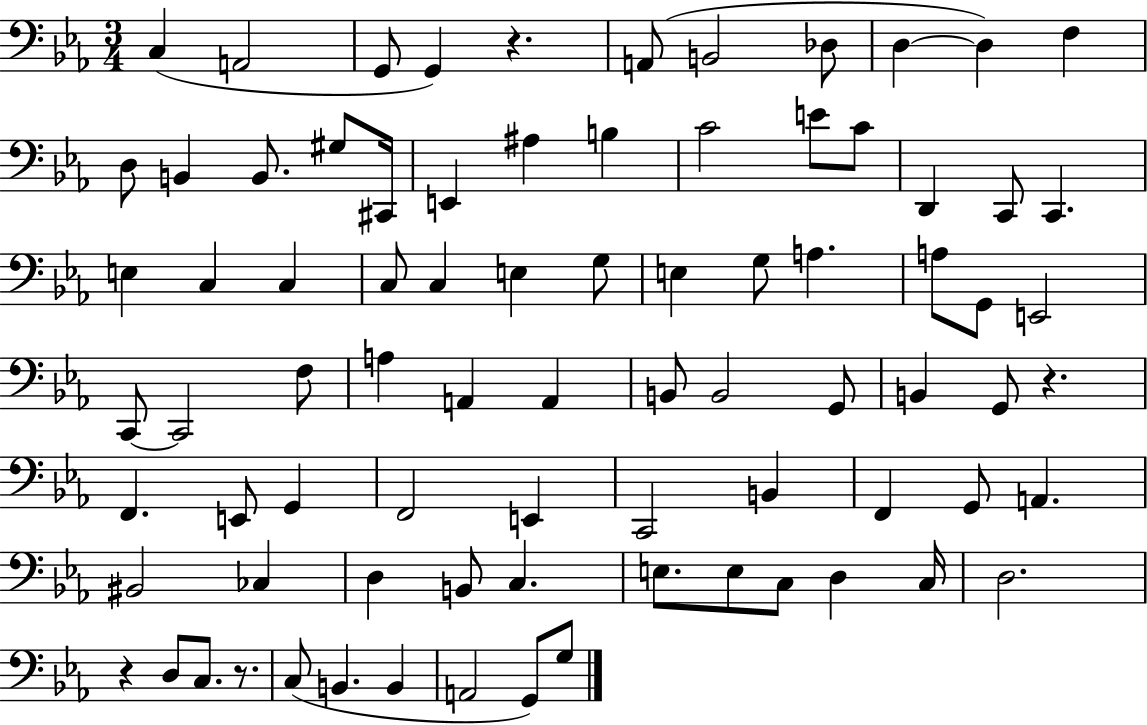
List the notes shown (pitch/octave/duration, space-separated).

C3/q A2/h G2/e G2/q R/q. A2/e B2/h Db3/e D3/q D3/q F3/q D3/e B2/q B2/e. G#3/e C#2/s E2/q A#3/q B3/q C4/h E4/e C4/e D2/q C2/e C2/q. E3/q C3/q C3/q C3/e C3/q E3/q G3/e E3/q G3/e A3/q. A3/e G2/e E2/h C2/e C2/h F3/e A3/q A2/q A2/q B2/e B2/h G2/e B2/q G2/e R/q. F2/q. E2/e G2/q F2/h E2/q C2/h B2/q F2/q G2/e A2/q. B#2/h Cb3/q D3/q B2/e C3/q. E3/e. E3/e C3/e D3/q C3/s D3/h. R/q D3/e C3/e. R/e. C3/e B2/q. B2/q A2/h G2/e G3/e